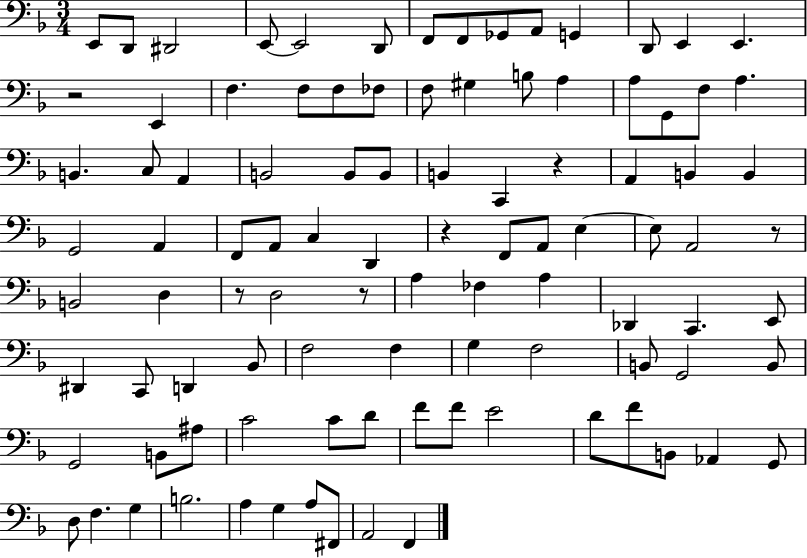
E2/e D2/e D#2/h E2/e E2/h D2/e F2/e F2/e Gb2/e A2/e G2/q D2/e E2/q E2/q. R/h E2/q F3/q. F3/e F3/e Fb3/e F3/e G#3/q B3/e A3/q A3/e G2/e F3/e A3/q. B2/q. C3/e A2/q B2/h B2/e B2/e B2/q C2/q R/q A2/q B2/q B2/q G2/h A2/q F2/e A2/e C3/q D2/q R/q F2/e A2/e E3/q E3/e A2/h R/e B2/h D3/q R/e D3/h R/e A3/q Fb3/q A3/q Db2/q C2/q. E2/e D#2/q C2/e D2/q Bb2/e F3/h F3/q G3/q F3/h B2/e G2/h B2/e G2/h B2/e A#3/e C4/h C4/e D4/e F4/e F4/e E4/h D4/e F4/e B2/e Ab2/q G2/e D3/e F3/q. G3/q B3/h. A3/q G3/q A3/e F#2/e A2/h F2/q